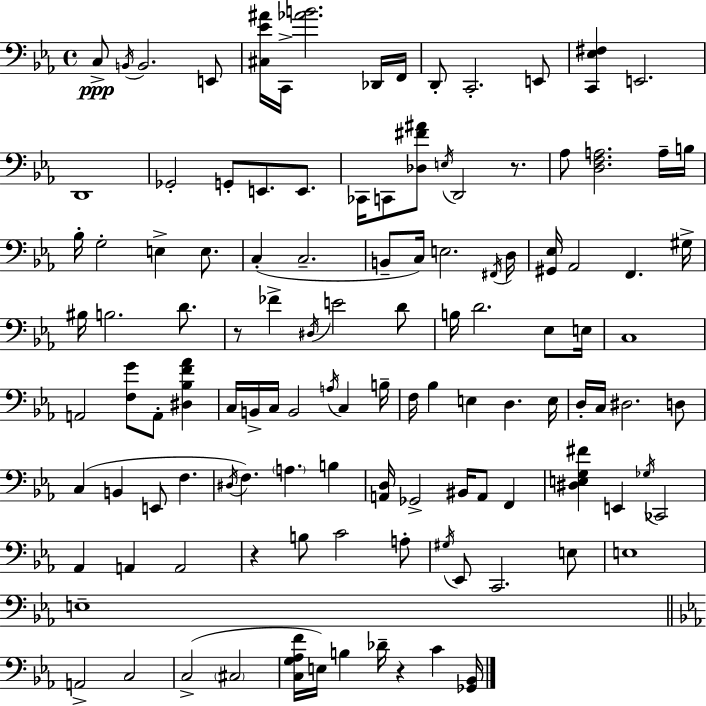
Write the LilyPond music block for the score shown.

{
  \clef bass
  \time 4/4
  \defaultTimeSignature
  \key c \minor
  c8->\ppp \acciaccatura { b,16 } b,2. e,8 | <cis ees' ais'>16 c,16-> <aes' b'>2. des,16 f,16 | d,8-. c,2.-. e,8 | <c, ees fis>4 e,2. | \break d,1 | ges,2-. g,8-. e,8. e,8. | ces,16 c,8 <des fis' ais'>8 \acciaccatura { e16 } d,2 r8. | aes8 <d f a>2. a16-- b16 | \break bes16-. g2-. e4-> e8. | c4-.( c2.-- | b,8-- c16) e2. \acciaccatura { fis,16 } d16 | <gis, ees>16 aes,2 f,4. gis16-> | \break bis16 b2. d'8. | r8 fes'4-> \acciaccatura { dis16 } e'2 d'8 | b16 d'2. ees8 e16 | c1 | \break a,2 <f g'>8 a,8-. <dis bes f' aes'>4 | c16 b,16-> c16 b,2 \acciaccatura { a16 } c4 b16-- | f16 bes4 e4 d4. e16 | d16-. c16 dis2. d8 | \break c4( b,4 e,8 f4. | \acciaccatura { dis16 } f4.) \parenthesize a4. b4 | <a, d>16 ges,2-> bis,16 a,8 f,4 | <dis e g fis'>4 e,4 \acciaccatura { ges16 } ces,2 | \break aes,4 a,4 a,2 | r4 b8 c'2 a8-. | \acciaccatura { gis16 } ees,8 c,2. e8 | e1 | \break e1-- | \bar "||" \break \key c \minor a,2-> c2 | c2->( \parenthesize cis2 | <c g aes f'>16 e16) b4 des'16-- r4 c'4 <ges, bes,>16 | \bar "|."
}